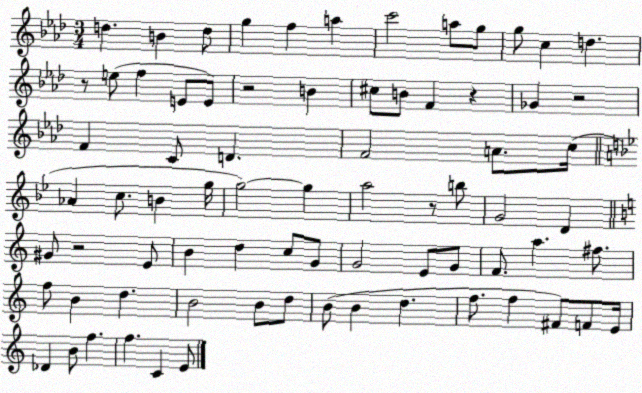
X:1
T:
M:3/4
L:1/8
K:Ab
=d3 =B2 =d | g2 f2 =a2 | c'4 =a g | g c2 =d3 |
z (=e f2 =E =E) | z4 =B2 | ^c =B F2 z2 | _G2 z4 |
F2 C =D3 | F4 =A3/2 (c/2 ||
K:Gm
_A2 c3/2 =B2 g/2 | g4-) g2 | a4 z =b | G4 D2 ||
K:Am
^G z4 E | B2 d2 c G | G4 E G | F3/2 a3 ^f3/2 |
f B2 d3 | B4 B d | (B B2 d3 | f3/2 f2 ^F) =F E/2 |
_D2 B f3 | f3 C2 E |]